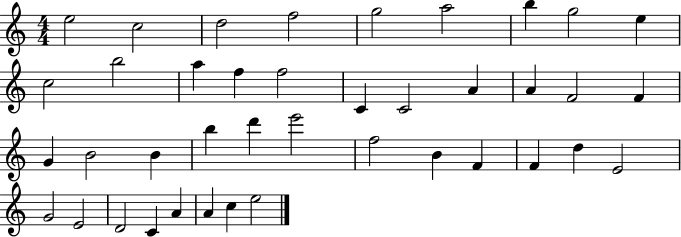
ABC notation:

X:1
T:
M:4/4
L:1/8
K:C
e4 c4 | d4 f4 | g4 a4 | b2 g4 e2 |
c4 b4 | a2 f2 f4 | C2 C4 A2 | A2 F4 F2 |
G2 B4 B2 | b2 d'2 e'4 | f4 B2 F2 | F2 d2 E4 |
G4 E4 | D4 C2 A2 | A2 c2 e4 |]